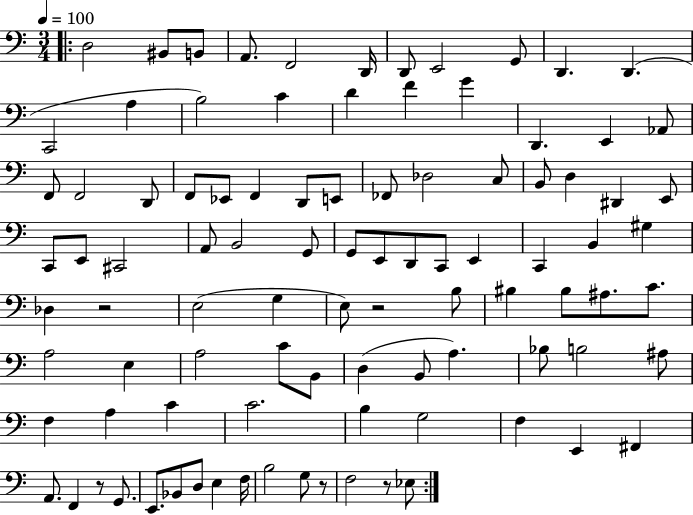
X:1
T:
M:3/4
L:1/8
Q:1/4=100
K:C clef=bass
|: D,4 ^B,, =B,, | A,,3/2 F,,4 D,,/2 | D,, E,,4 G,, | D,,3 (D,,3 |
C,,4 A,2 | B,4) C2 | D2 F2 G2 | D,,3 E,,2 _A,, |
F,, F,,4 D,, | F,, _E,, F,,2 D,, =E,, | _F,, _D,4 C, | B,, D,2 ^D,,2 E,, |
C,, E,, ^C,,4 | A,, B,,4 G,, | G,, E,, D,, C,, E,,2 | C,,2 B,,2 ^G,2 |
_D,2 z4 | (E,4 G,2 | E,) z4 B, | ^B,2 ^B, ^A,3/2 C3/2 |
A,4 E,2 | A,4 C B,, | (D,2 B,, A,3) | _B, =B,4 ^A, |
F,2 A,2 C2 | C6 | B,2 G,4 | F,2 E,,2 ^F,,2 |
A,,3/2 F,,2 z G,,3/2 | E,,3/2 _B,, D, E,2 F,/2 | B,4 G, z | F,4 z _E, :|